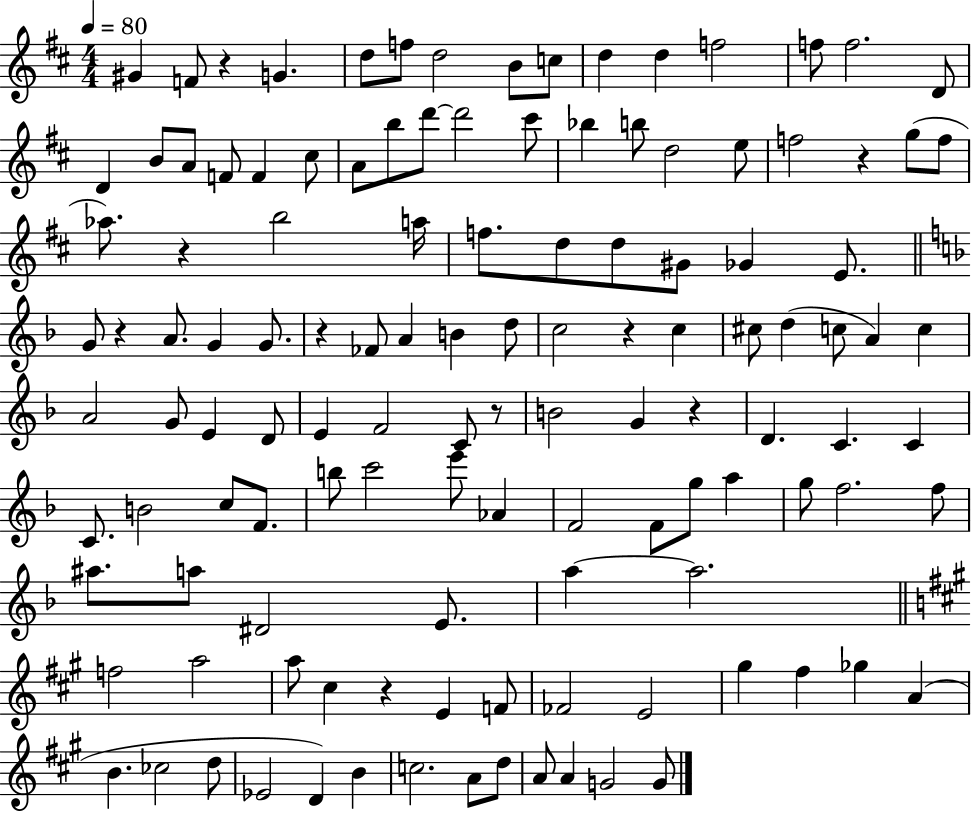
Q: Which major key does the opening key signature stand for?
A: D major